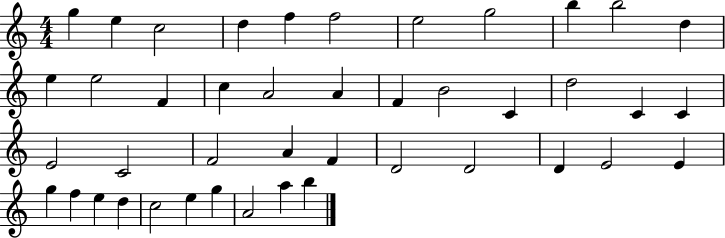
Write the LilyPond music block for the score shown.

{
  \clef treble
  \numericTimeSignature
  \time 4/4
  \key c \major
  g''4 e''4 c''2 | d''4 f''4 f''2 | e''2 g''2 | b''4 b''2 d''4 | \break e''4 e''2 f'4 | c''4 a'2 a'4 | f'4 b'2 c'4 | d''2 c'4 c'4 | \break e'2 c'2 | f'2 a'4 f'4 | d'2 d'2 | d'4 e'2 e'4 | \break g''4 f''4 e''4 d''4 | c''2 e''4 g''4 | a'2 a''4 b''4 | \bar "|."
}